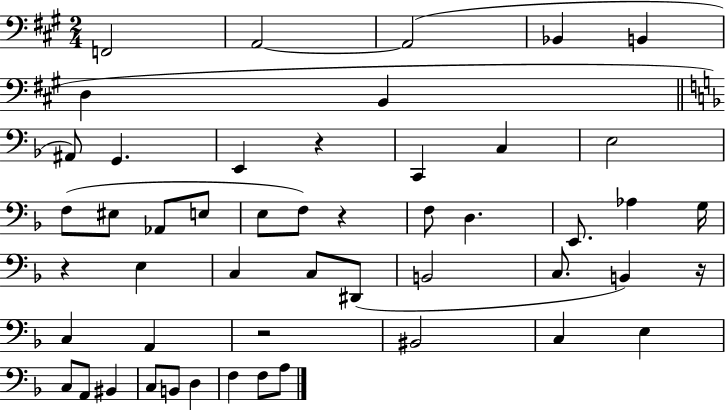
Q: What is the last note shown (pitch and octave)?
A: A3